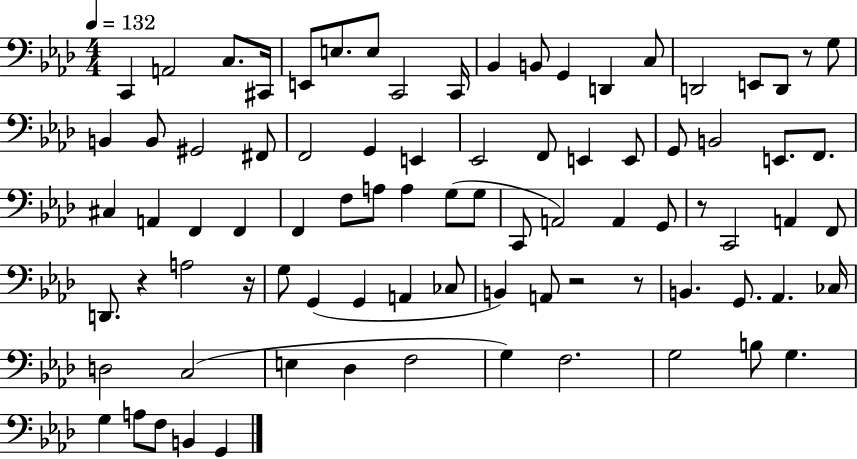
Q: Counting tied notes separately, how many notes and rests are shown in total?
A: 84